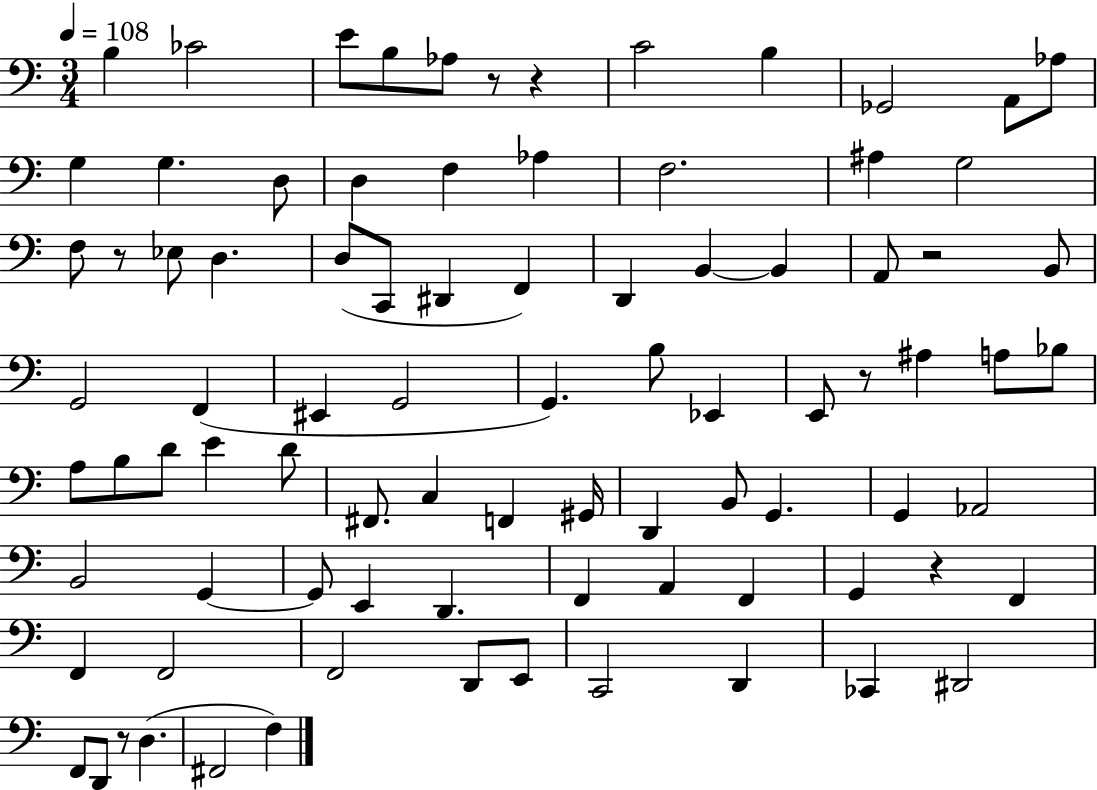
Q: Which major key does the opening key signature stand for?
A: C major